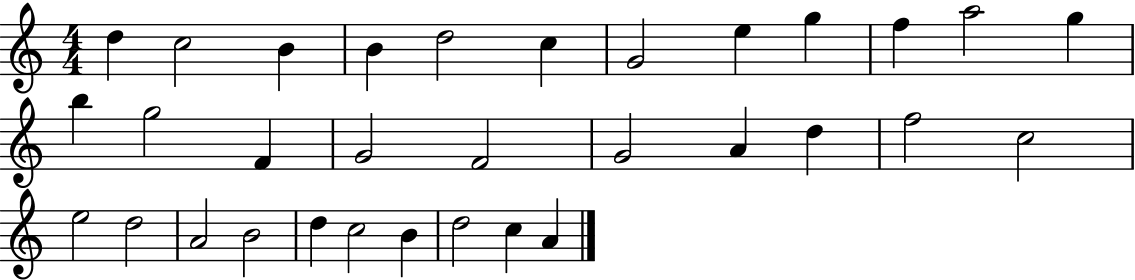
{
  \clef treble
  \numericTimeSignature
  \time 4/4
  \key c \major
  d''4 c''2 b'4 | b'4 d''2 c''4 | g'2 e''4 g''4 | f''4 a''2 g''4 | \break b''4 g''2 f'4 | g'2 f'2 | g'2 a'4 d''4 | f''2 c''2 | \break e''2 d''2 | a'2 b'2 | d''4 c''2 b'4 | d''2 c''4 a'4 | \break \bar "|."
}